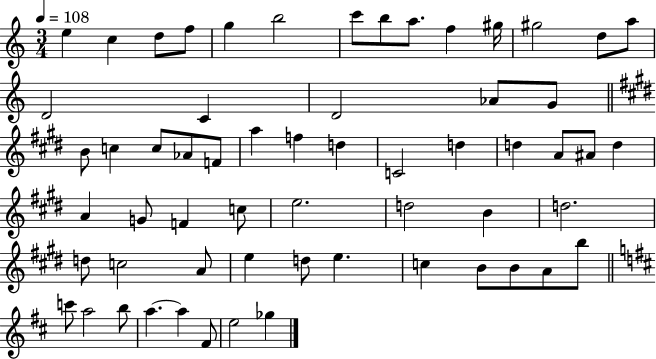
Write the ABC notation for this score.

X:1
T:
M:3/4
L:1/8
Q:1/4=108
K:C
e2 c2 d f | g2 b4 | c' b a3/2 f2 ^g/2 | ^g4 d a |
D4 C2 | D4 _A G ||
K:E
B =c2 =c _A =F | a2 =f2 =d2 | =C4 =d2 | =d2 A ^A =d2 |
A2 =G =F2 =c | e6 | =d4 B2 | =d6 |
=d =c4 A | e2 =d e3 | =c2 B B A b ||
K:Bm
=c' a4 b | a3- a2 F | e4 _g2 |]